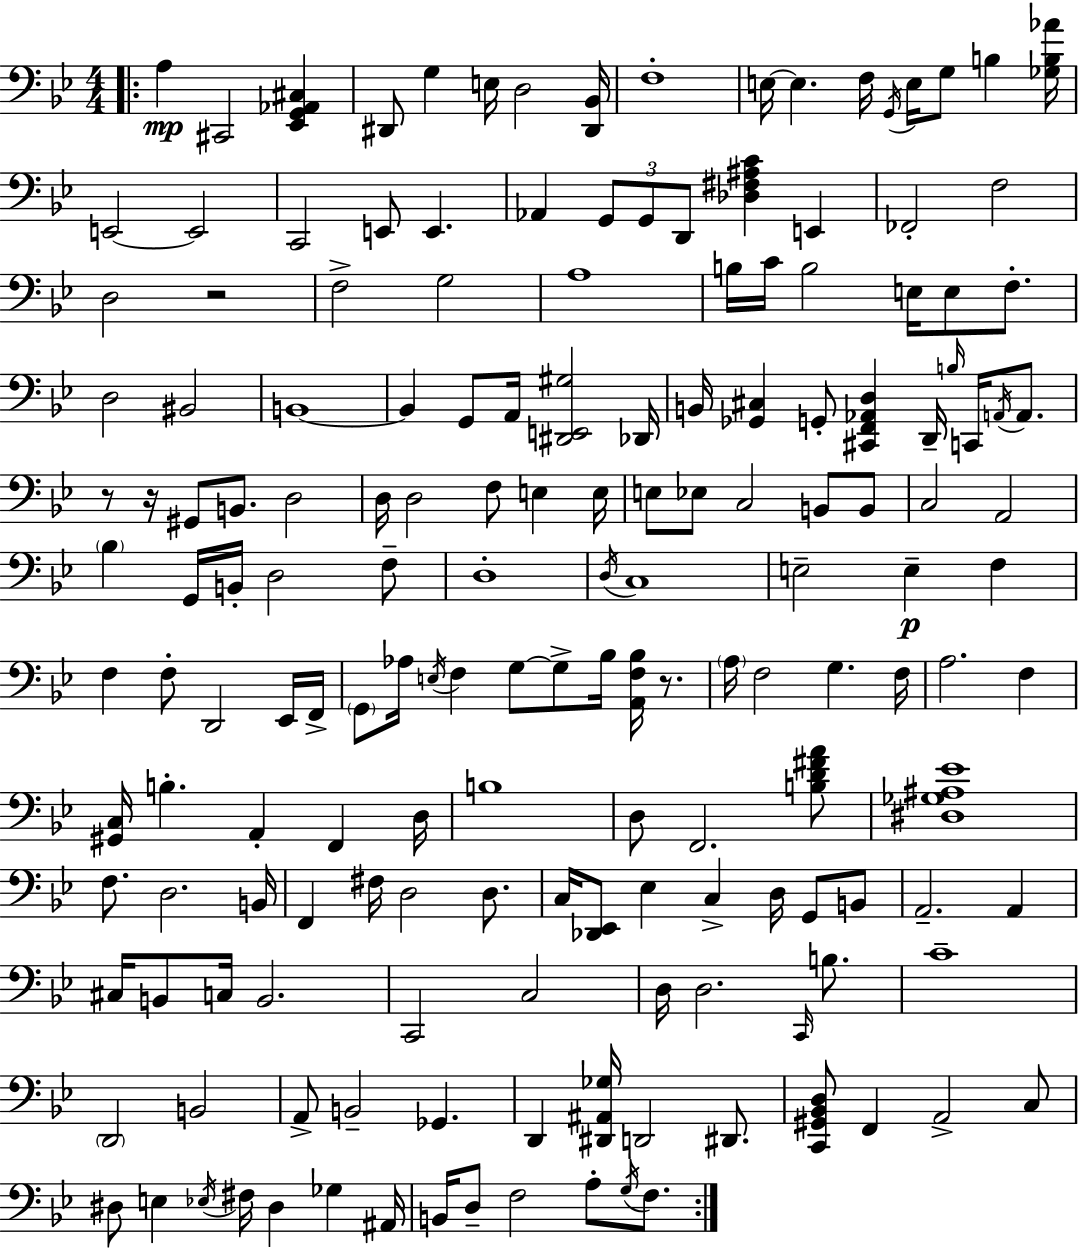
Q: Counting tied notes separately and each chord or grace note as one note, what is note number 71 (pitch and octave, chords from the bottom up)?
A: C3